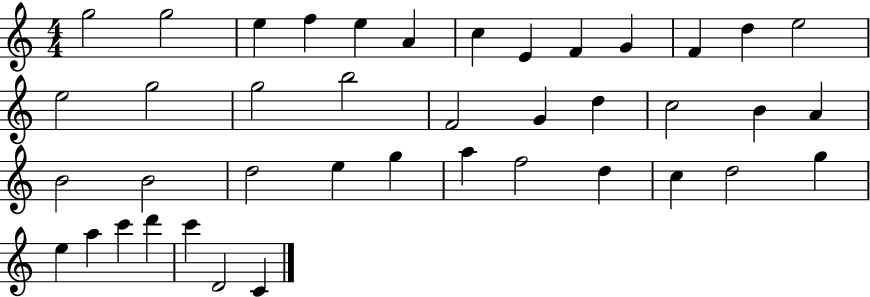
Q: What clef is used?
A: treble